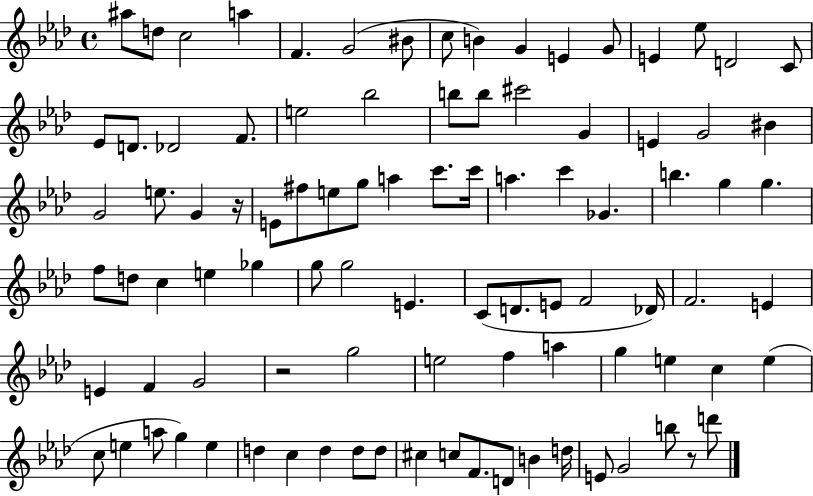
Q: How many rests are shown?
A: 3